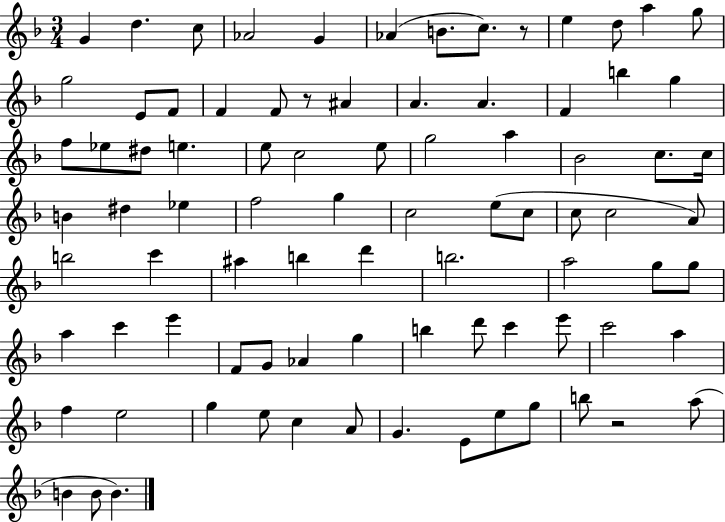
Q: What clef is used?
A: treble